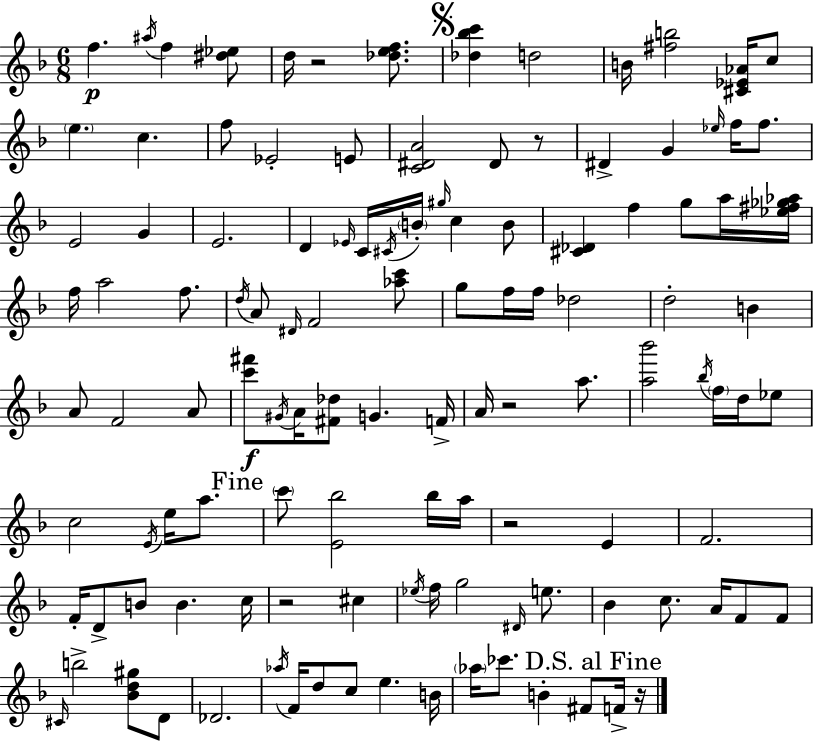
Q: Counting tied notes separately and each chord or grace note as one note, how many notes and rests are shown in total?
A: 118